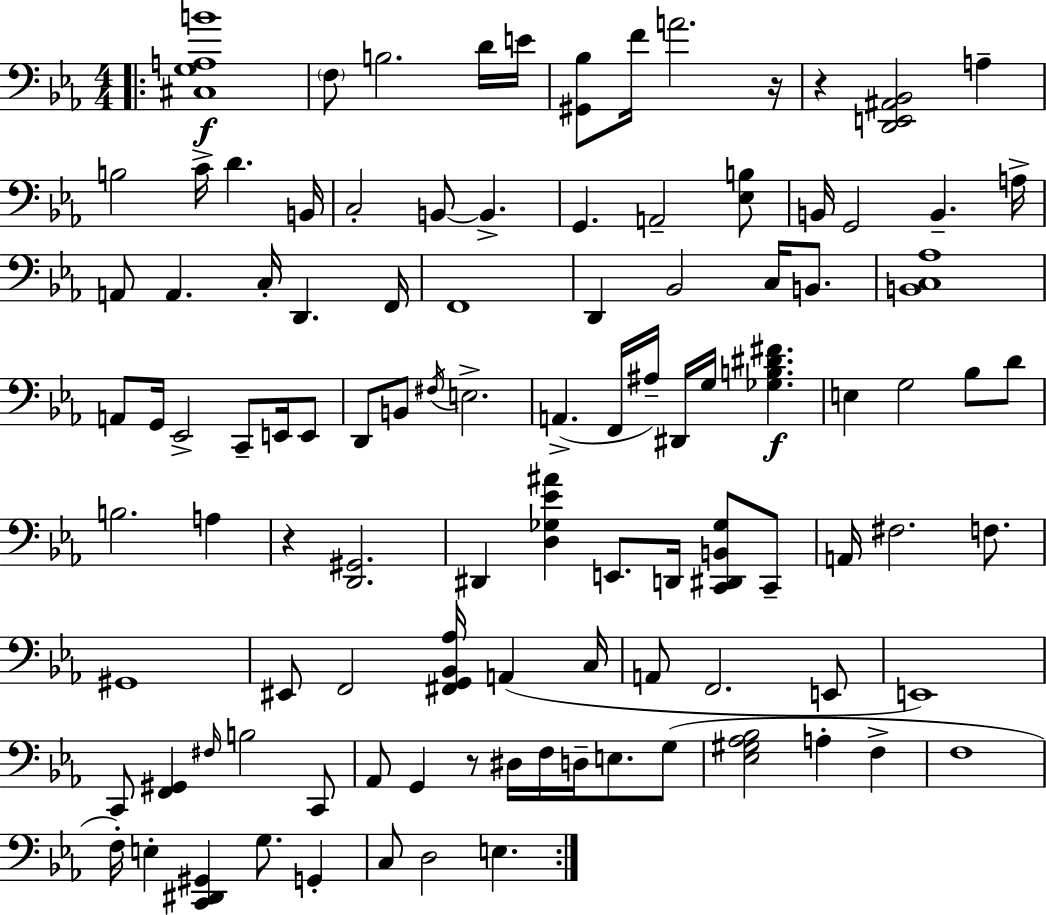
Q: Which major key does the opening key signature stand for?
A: Eb major